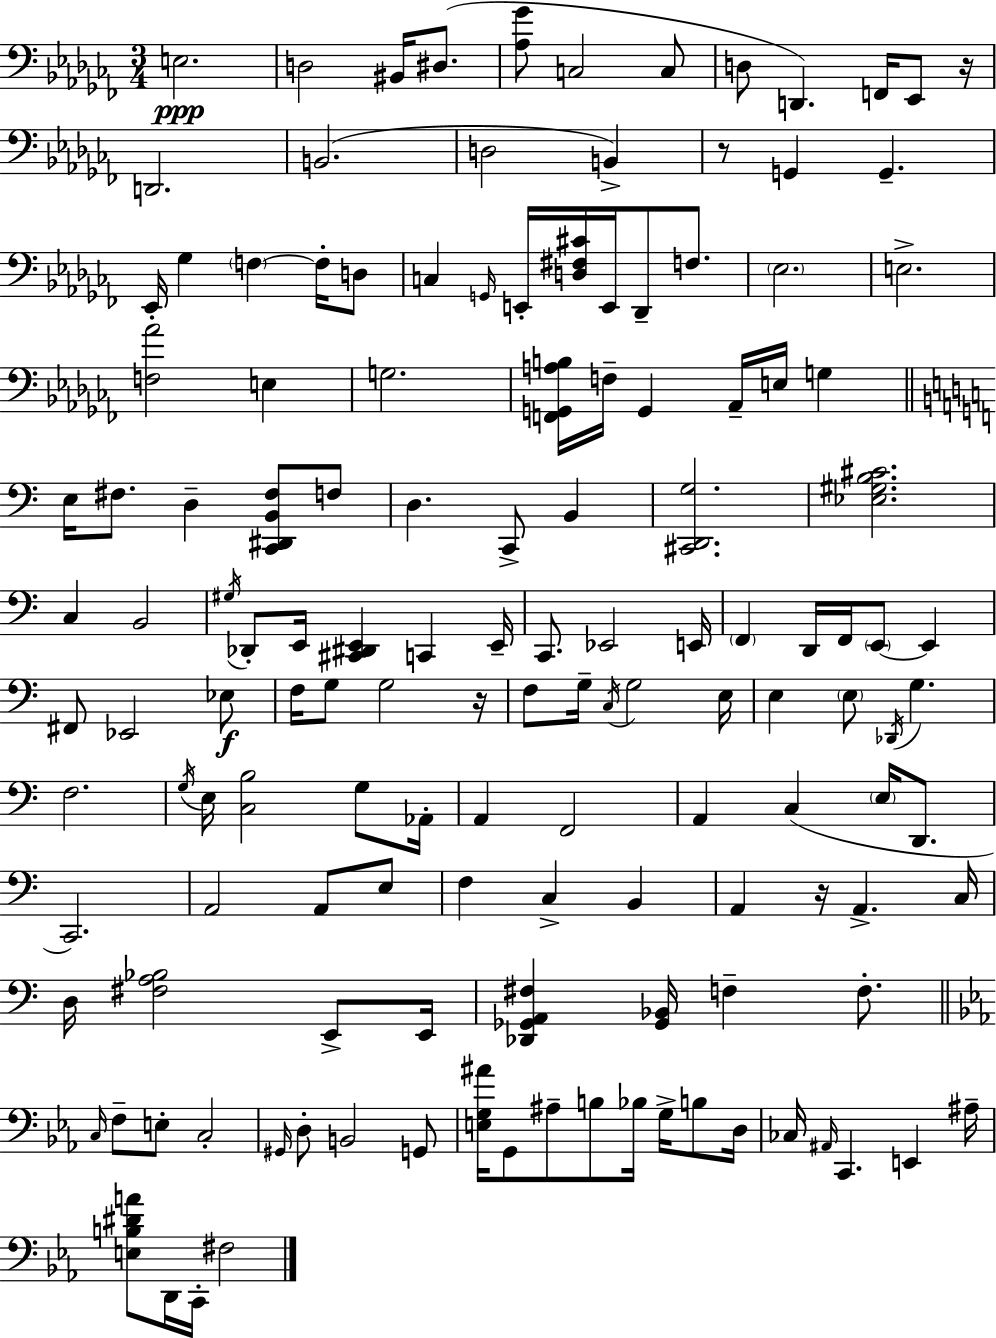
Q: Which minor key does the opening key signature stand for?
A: Ab minor